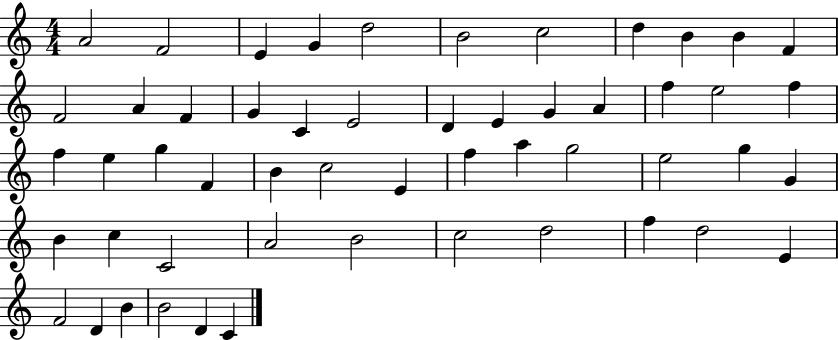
A4/h F4/h E4/q G4/q D5/h B4/h C5/h D5/q B4/q B4/q F4/q F4/h A4/q F4/q G4/q C4/q E4/h D4/q E4/q G4/q A4/q F5/q E5/h F5/q F5/q E5/q G5/q F4/q B4/q C5/h E4/q F5/q A5/q G5/h E5/h G5/q G4/q B4/q C5/q C4/h A4/h B4/h C5/h D5/h F5/q D5/h E4/q F4/h D4/q B4/q B4/h D4/q C4/q